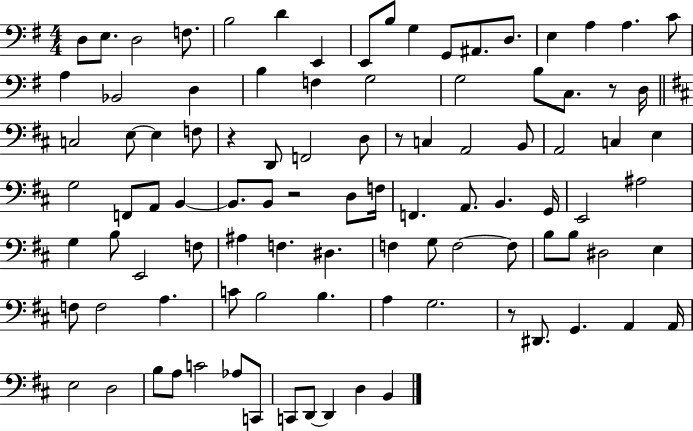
D3/e E3/e. D3/h F3/e. B3/h D4/q E2/q E2/e B3/e G3/q G2/e A#2/e. D3/e. E3/q A3/q A3/q. C4/e A3/q Bb2/h D3/q B3/q F3/q G3/h G3/h B3/e C3/e. R/e D3/s C3/h E3/e E3/q F3/e R/q D2/e F2/h D3/e R/e C3/q A2/h B2/e A2/h C3/q E3/q G3/h F2/e A2/e B2/q B2/e. B2/e R/h D3/e F3/s F2/q. A2/e. B2/q. G2/s E2/h A#3/h G3/q B3/e E2/h F3/e A#3/q F3/q. D#3/q. F3/q G3/e F3/h F3/e B3/e B3/e D#3/h E3/q F3/e F3/h A3/q. C4/e B3/h B3/q. A3/q G3/h. R/e D#2/e. G2/q. A2/q A2/s E3/h D3/h B3/e A3/e C4/h Ab3/e C2/e C2/e D2/e D2/q D3/q B2/q